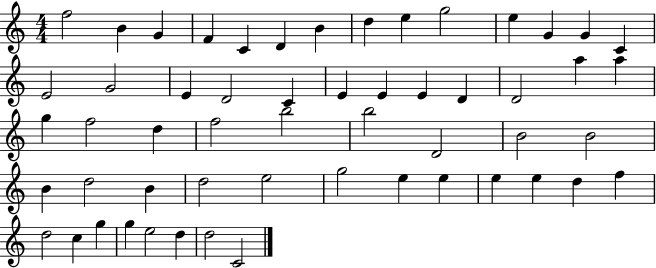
{
  \clef treble
  \numericTimeSignature
  \time 4/4
  \key c \major
  f''2 b'4 g'4 | f'4 c'4 d'4 b'4 | d''4 e''4 g''2 | e''4 g'4 g'4 c'4 | \break e'2 g'2 | e'4 d'2 c'4 | e'4 e'4 e'4 d'4 | d'2 a''4 a''4 | \break g''4 f''2 d''4 | f''2 b''2 | b''2 d'2 | b'2 b'2 | \break b'4 d''2 b'4 | d''2 e''2 | g''2 e''4 e''4 | e''4 e''4 d''4 f''4 | \break d''2 c''4 g''4 | g''4 e''2 d''4 | d''2 c'2 | \bar "|."
}